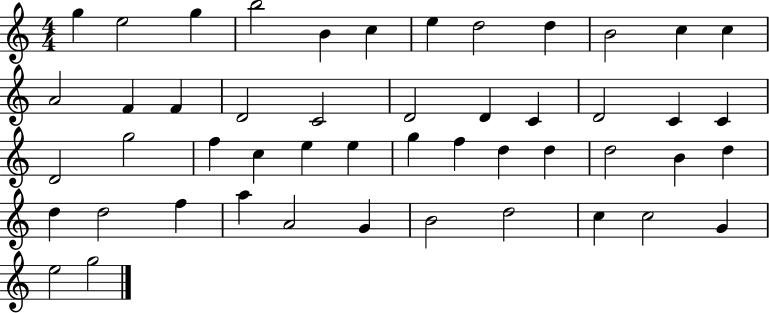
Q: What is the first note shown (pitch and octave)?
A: G5